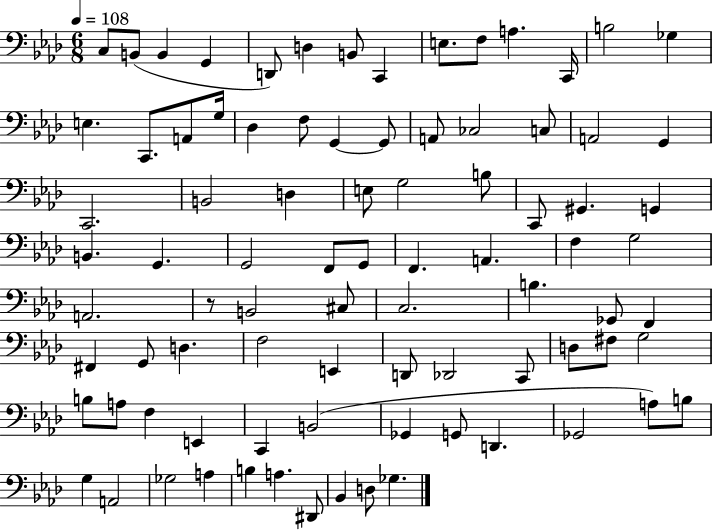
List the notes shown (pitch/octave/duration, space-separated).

C3/e B2/e B2/q G2/q D2/e D3/q B2/e C2/q E3/e. F3/e A3/q. C2/s B3/h Gb3/q E3/q. C2/e. A2/e G3/s Db3/q F3/e G2/q G2/e A2/e Cb3/h C3/e A2/h G2/q C2/h. B2/h D3/q E3/e G3/h B3/e C2/e G#2/q. G2/q B2/q. G2/q. G2/h F2/e G2/e F2/q. A2/q. F3/q G3/h A2/h. R/e B2/h C#3/e C3/h. B3/q. Gb2/e F2/q F#2/q G2/e D3/q. F3/h E2/q D2/e Db2/h C2/e D3/e F#3/e G3/h B3/e A3/e F3/q E2/q C2/q B2/h Gb2/q G2/e D2/q. Gb2/h A3/e B3/e G3/q A2/h Gb3/h A3/q B3/q A3/q. D#2/e Bb2/q D3/e Gb3/q.